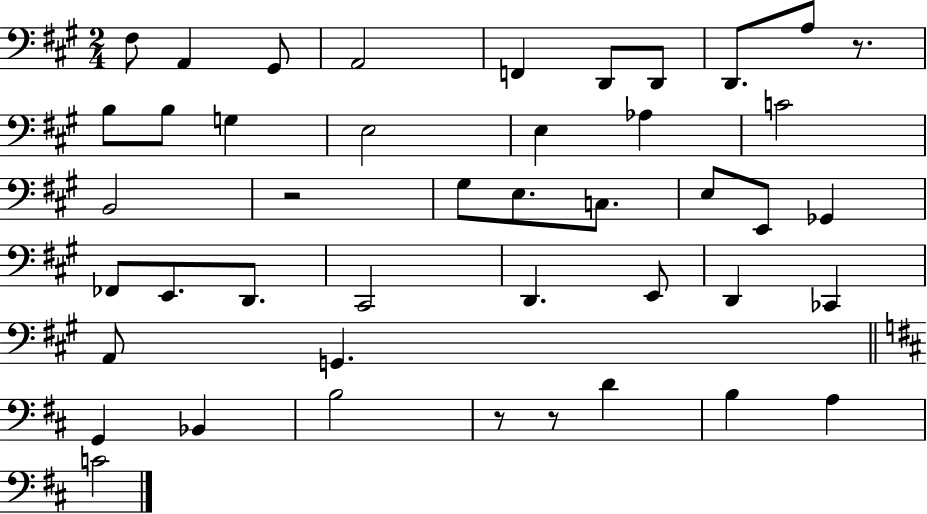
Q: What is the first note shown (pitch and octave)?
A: F#3